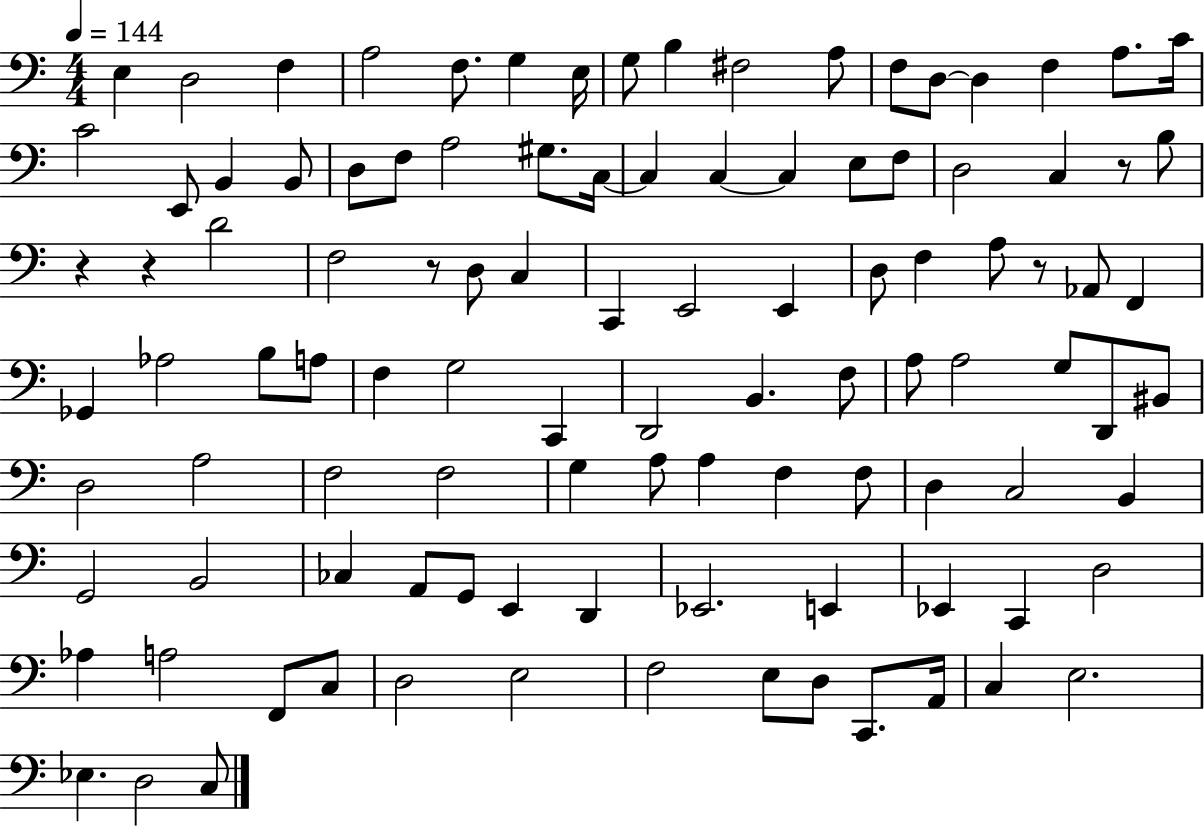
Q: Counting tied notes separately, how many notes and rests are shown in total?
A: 106